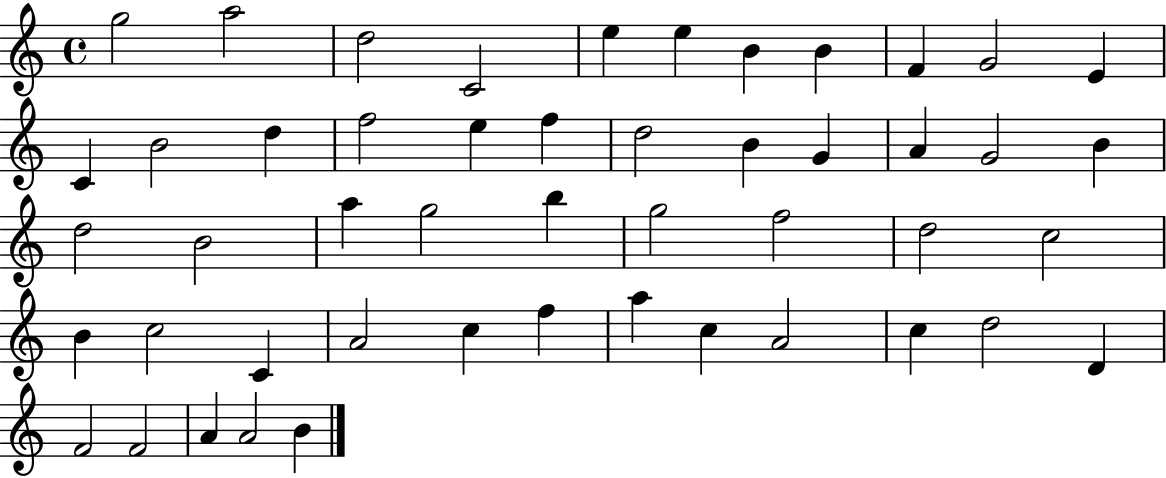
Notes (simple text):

G5/h A5/h D5/h C4/h E5/q E5/q B4/q B4/q F4/q G4/h E4/q C4/q B4/h D5/q F5/h E5/q F5/q D5/h B4/q G4/q A4/q G4/h B4/q D5/h B4/h A5/q G5/h B5/q G5/h F5/h D5/h C5/h B4/q C5/h C4/q A4/h C5/q F5/q A5/q C5/q A4/h C5/q D5/h D4/q F4/h F4/h A4/q A4/h B4/q